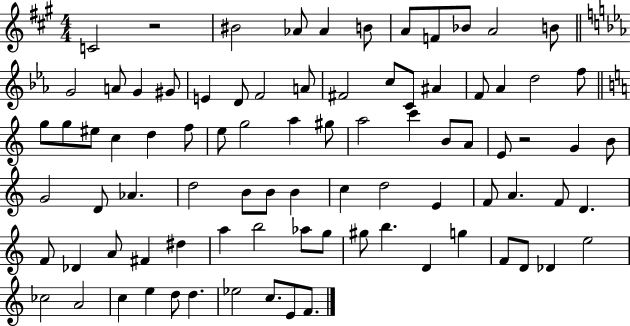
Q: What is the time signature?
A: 4/4